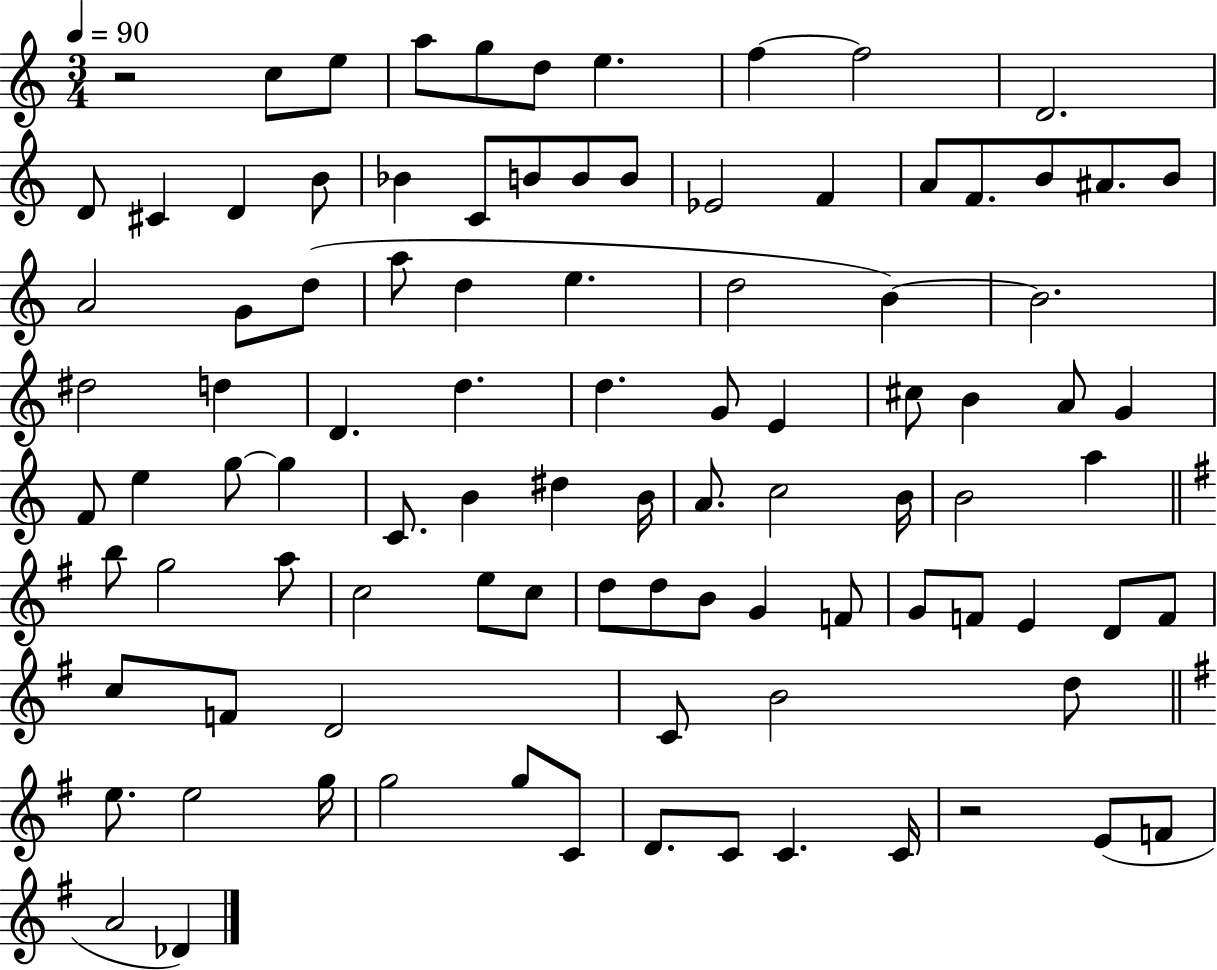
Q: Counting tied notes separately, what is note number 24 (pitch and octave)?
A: A#4